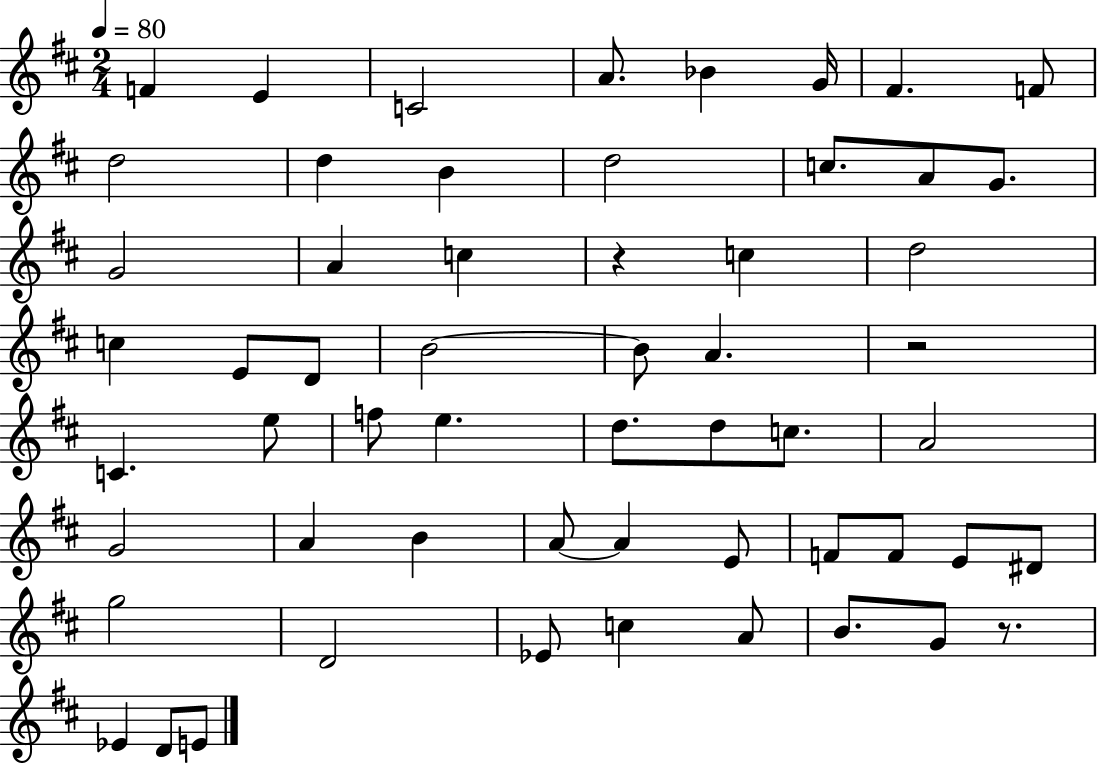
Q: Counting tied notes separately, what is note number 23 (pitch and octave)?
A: D4